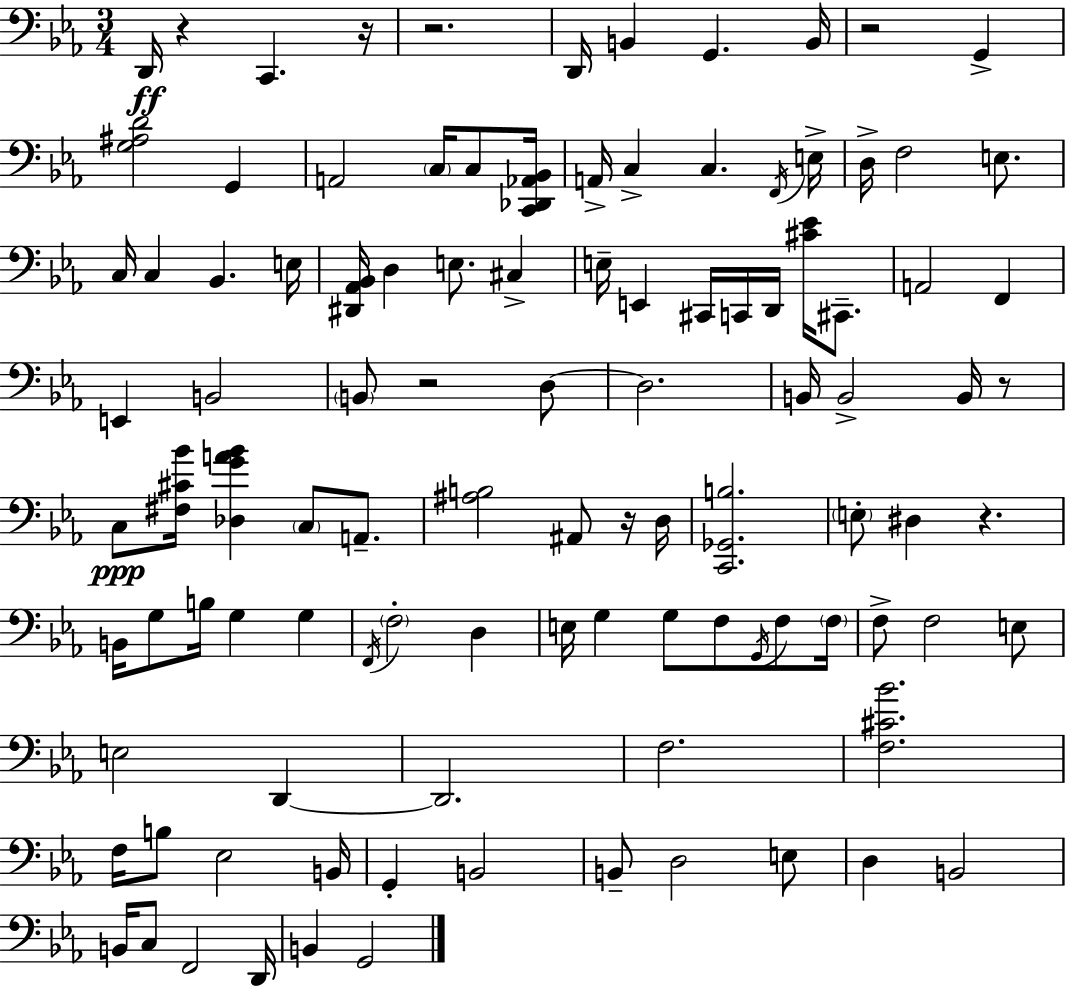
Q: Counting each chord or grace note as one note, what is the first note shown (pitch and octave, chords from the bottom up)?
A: D2